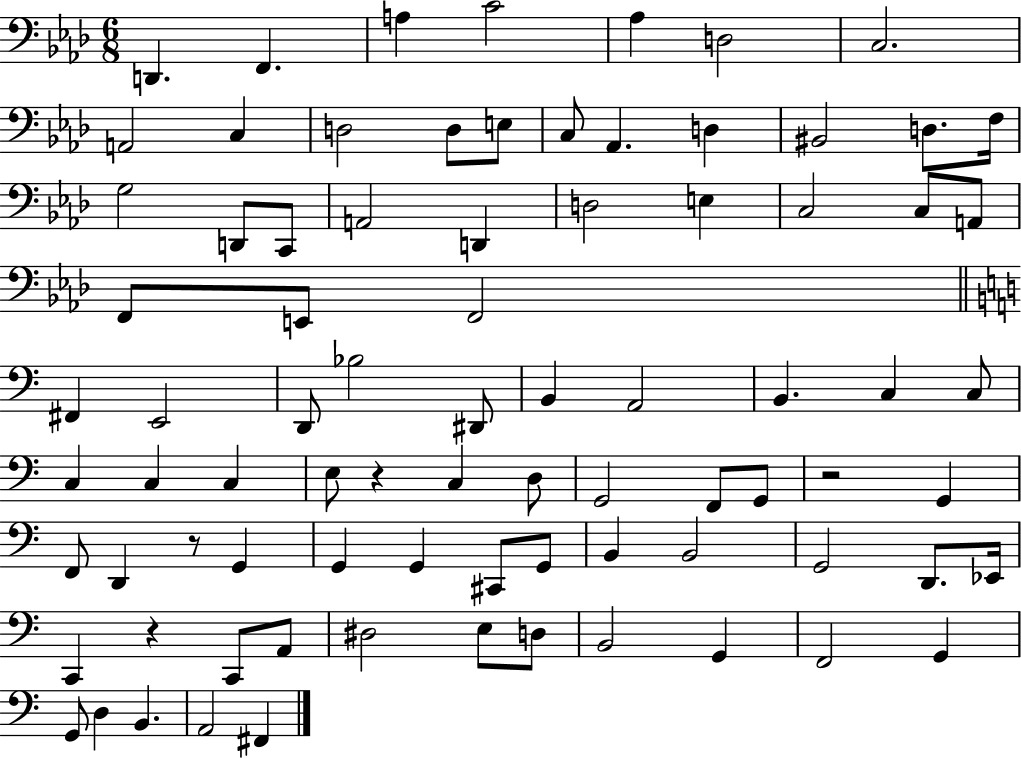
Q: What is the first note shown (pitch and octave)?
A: D2